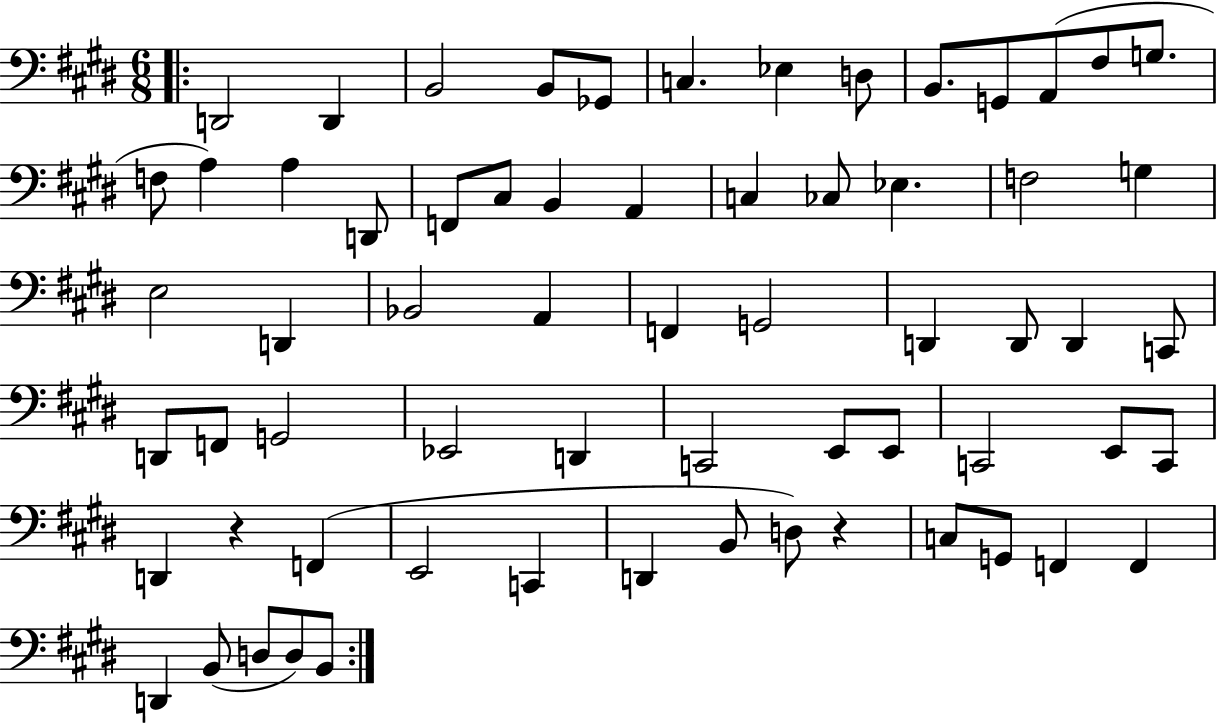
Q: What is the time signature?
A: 6/8